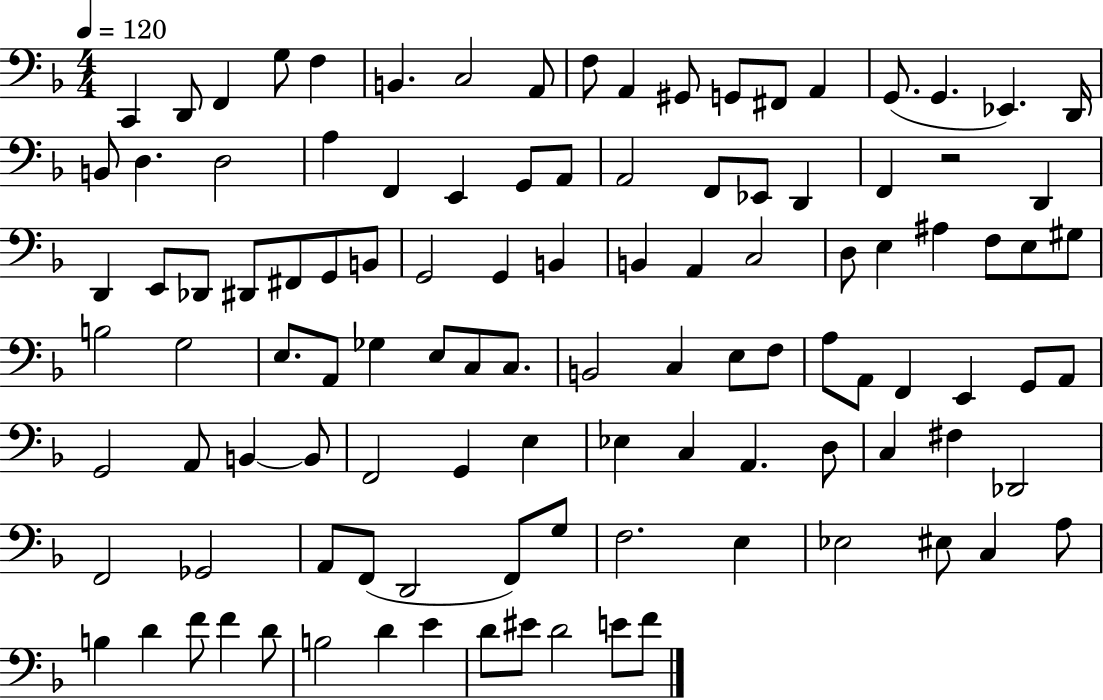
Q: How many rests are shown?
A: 1